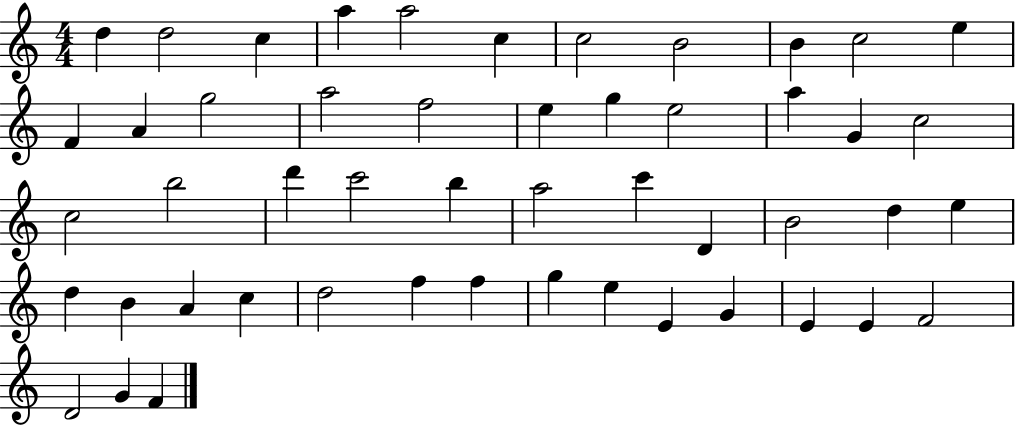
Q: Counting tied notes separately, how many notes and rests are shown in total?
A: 50